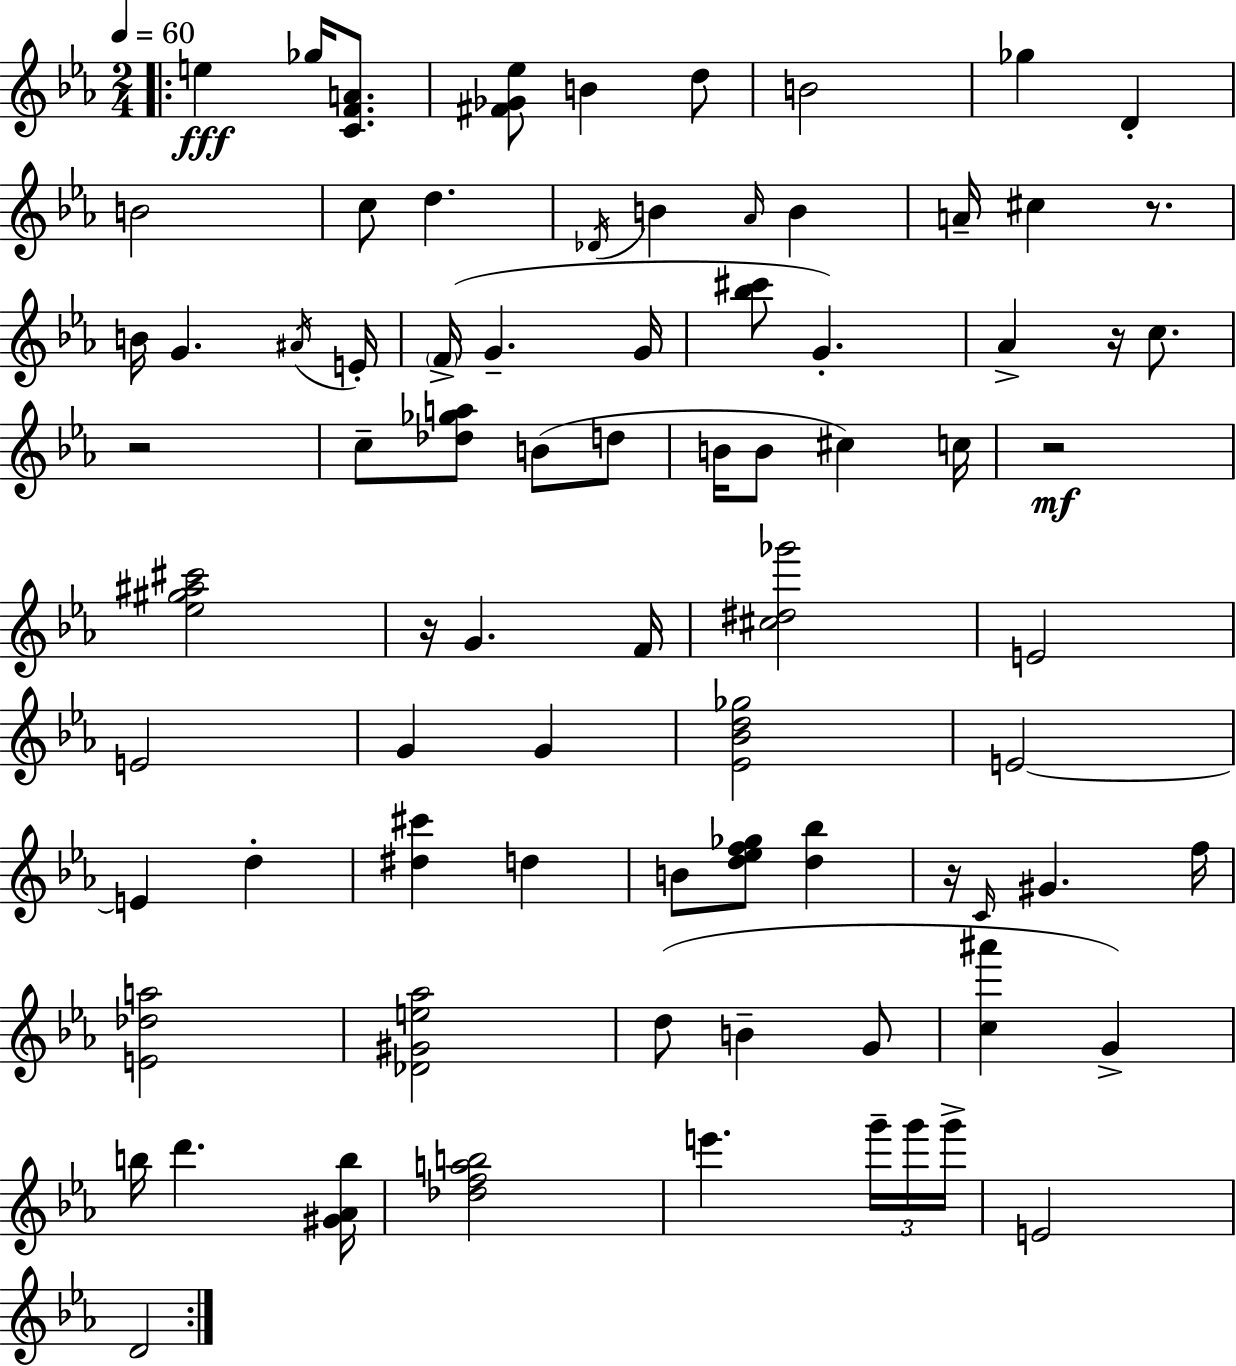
X:1
T:
M:2/4
L:1/8
Q:1/4=60
K:Eb
|: !fff!=e2 _g/2 [CF=A]3/2 | [^F_Ge] =B2 d | =B4 | _g2 .D2 |
=B4 | c d3 | {/_D/2} =B2 {A/2} =B2 | !tenuto!=A/2 ^c2 z3/2 |
=B/2 G3 {/^A/2} .=E/2 | (!accent!F/2 !tenuto!G3 G/2 | [b^c'] .G3) | !accent!A2 z/2 c3/2 |
z4 | !tenuto!c [_d_g=a] (=B =d | =B/2 =B ^c2) =c/2 | !mf!z4 |
[e^g^a^c']4 | z/2 G3 F/2 | [^c^d_g']4 | =E4 |
=E4 | G2 G2 | [EBd_g]4 | =E4- |
=E2 .d2 | [^d^c']2 =d2 | =B [def_g] [d_b]2 | z/2 {C/2} ^G3 f/2 |
[=E_d=a]4 | [_D^G=ea]4 | (d !tenuto!=B2 G | [c^a']2 !accent!G2) |
=b/2 d'3 [^GA=b]/2 | [_df=a=b]4 | =e'3 (3!tenuto!g'/2 g'/2 !accent!g'/2 | =E4 |
D4 :|